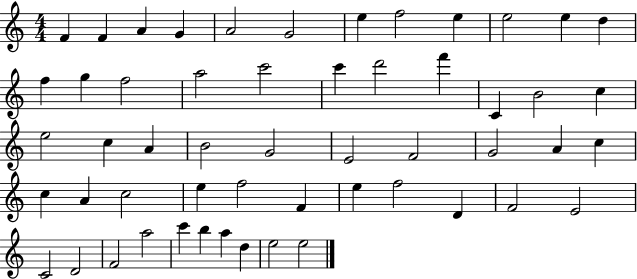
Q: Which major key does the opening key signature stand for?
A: C major